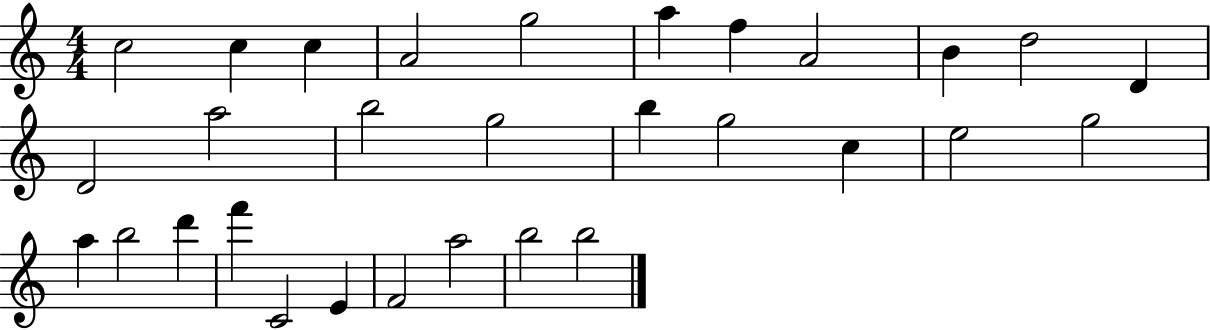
C5/h C5/q C5/q A4/h G5/h A5/q F5/q A4/h B4/q D5/h D4/q D4/h A5/h B5/h G5/h B5/q G5/h C5/q E5/h G5/h A5/q B5/h D6/q F6/q C4/h E4/q F4/h A5/h B5/h B5/h